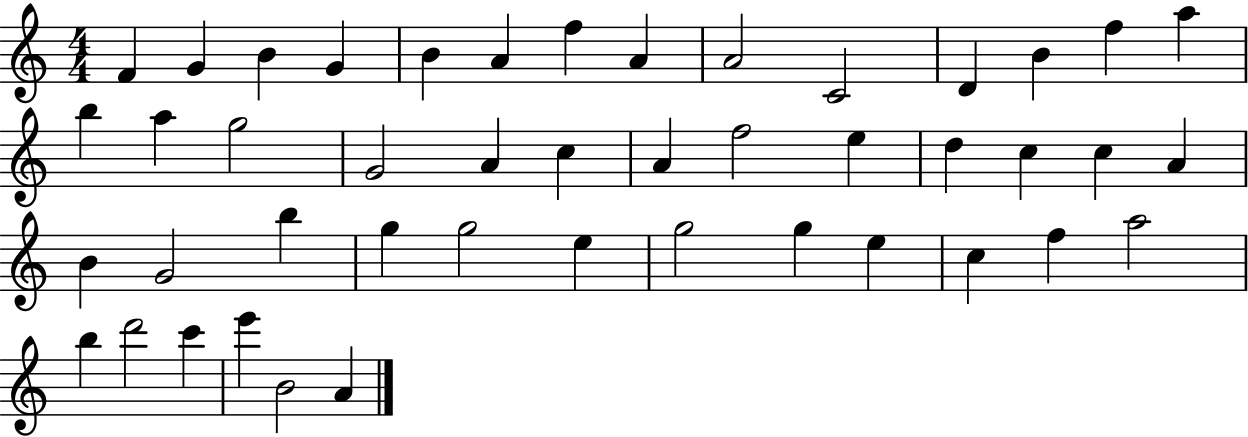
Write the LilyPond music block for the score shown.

{
  \clef treble
  \numericTimeSignature
  \time 4/4
  \key c \major
  f'4 g'4 b'4 g'4 | b'4 a'4 f''4 a'4 | a'2 c'2 | d'4 b'4 f''4 a''4 | \break b''4 a''4 g''2 | g'2 a'4 c''4 | a'4 f''2 e''4 | d''4 c''4 c''4 a'4 | \break b'4 g'2 b''4 | g''4 g''2 e''4 | g''2 g''4 e''4 | c''4 f''4 a''2 | \break b''4 d'''2 c'''4 | e'''4 b'2 a'4 | \bar "|."
}